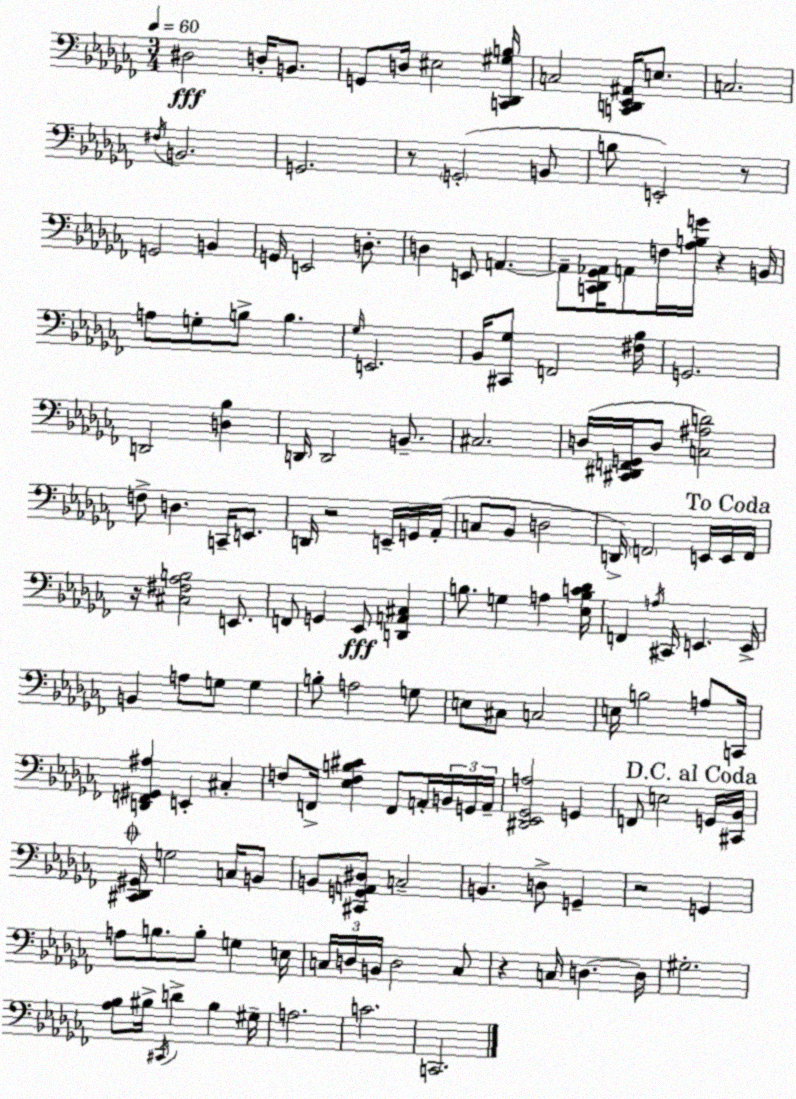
X:1
T:
M:3/4
L:1/8
Q:1/4=60
K:Abm clef=bass
!fff!^D,4 .=D,/2 =B,,3/2 | =G,, =D,/2 ^E,4 [=C,,_D,,^G,=B,]/2 | =C,4 [=C,,=D,,E,,^A,,]/2 =E,3/2 | =C,6 |
{/^F,/2} =B,,6 | =G,,6 | z (.=G,,4 =B,, | =B, .=E,,4) z |
=G,,4 =B,,2 | =G,,/2 =E,,4 .=D,3/2 | =D,2 =E,, =A,,3- | !tenuto!=A,, [=C,,D,,G,,_A,,]/2 =A,, =F,/2 [_A,=B,=G]/2 z2 =B,,/2 |
=A, .=G, !accent!=B, =B,3 | {G,/2} =E,,6 | B,,/2 [^C,,G,] =F,,4 [^F,B,]/2 | =G,,6 |
=D,,4 [=D,B,]2 | =D,,/2 =D,,4 !tenuto!=B,,3/2 | ^C,6 | (=D,/2 [^C,,^D,,=F,,=G,,]/2 =D, [=C,^A,=D]4) |
!accent!=F, =D,3 !tenuto!=C,,/2 =E,,3/2 | =D,,/2 z4 !tenuto!=E,,/2 =G,,/2 (.A,,/2 | =C, B,, =D,4 | !accent!=D,,/2) =F,,4 =E,,/2 =E,,/2 =F,,/2 "^To Coda"|
z/2 [^C,^F,A,=B,]4 =E,,3/2 | =F,, =G,,2 !fff!E,, [=D,,=A,,^C,]2 | =B,3/2 =G,2 =A,2 [E,=B,=CD]/2 | =F,,2 {/=A,/2} ^C,,/2 =E,,3 !accent!=E,,/2 |
=B,,2 =A, =G, =G,2 | .=B, =A,4 =G, | =E, ^C, =C,4 | =E,/2 =B,4 =A, =C,,/2 |
[=D,,=F,,^G,,^A,]2 .=E,,2 .^C,2 | =F, !accent!=F,,/2 [E,=F,=B,^C]2 =F,, .=A,,/2 (3=B,,/2 =G,,/2 !tenuto!=A,,/2 | [^D,,E,,G,,=A,]4 =G,,2 | =F,, =E,4 =G,,/2 [^C,,B,,]/2 "^D.C. al Coda"|
!coda![^C,,D,,^G,,]/2 =G,4 =C,/2 =B,, | =B,, [^C,,=G,,=A,,^D,] !tenuto!=C,4 | =B,,3 !accent!=D, !tenuto!=G,,2 | z4 =G,,2 |
=A, =B,3/2 .=B, =G,2 =E,/2 | (3=C,/2 =D,/2 =B,,/2 =D,4 =C, | z2 =C,/2 =D,3- =D,/2 | .^G,6 |
[A,B,] !accent!^B,/2 {/^C,,/2} !accent!=D2 ^B,2 !tenuto!^G,/2 | =A,6 | =C6 | =C,,6 |]